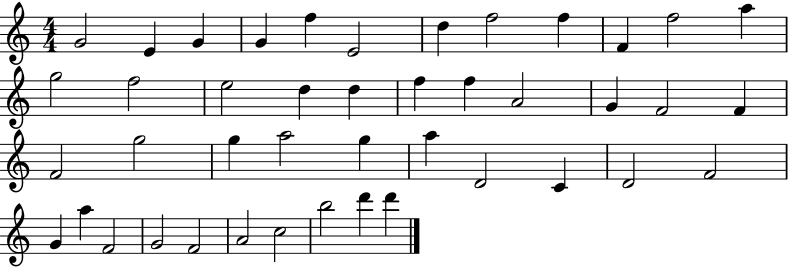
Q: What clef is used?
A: treble